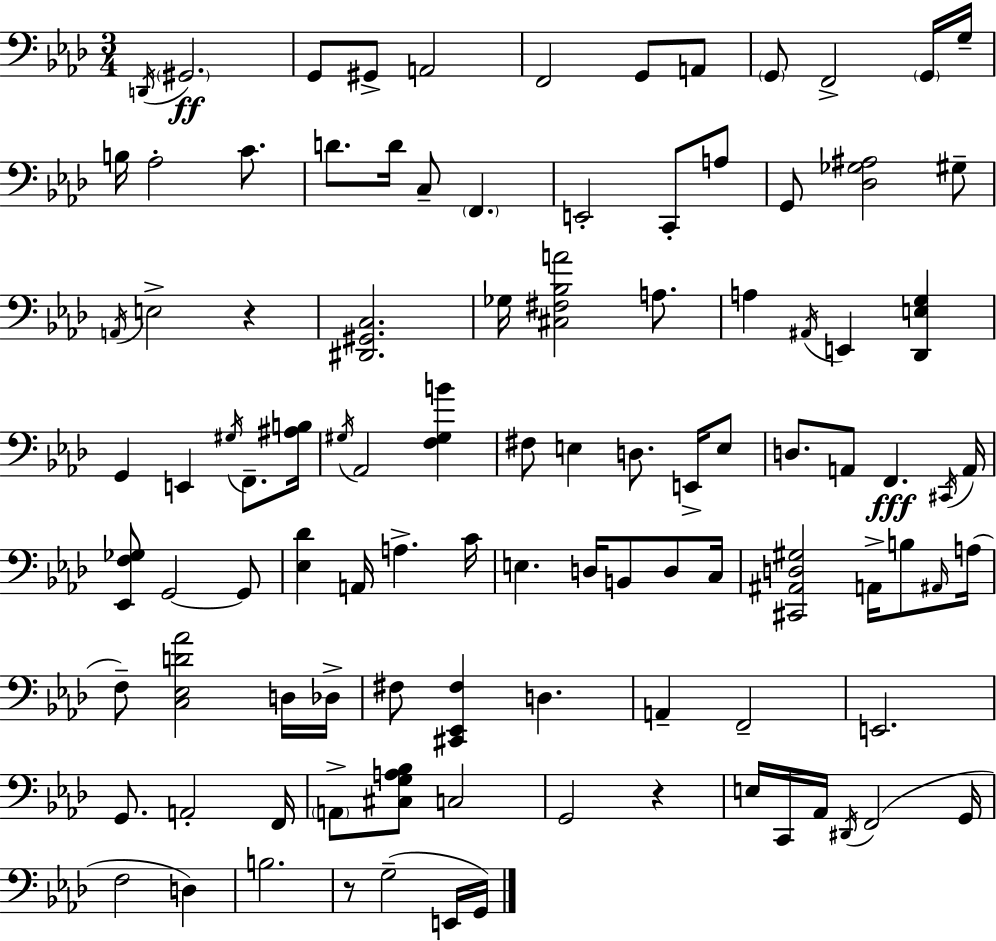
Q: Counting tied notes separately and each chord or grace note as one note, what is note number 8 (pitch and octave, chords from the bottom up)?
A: A2